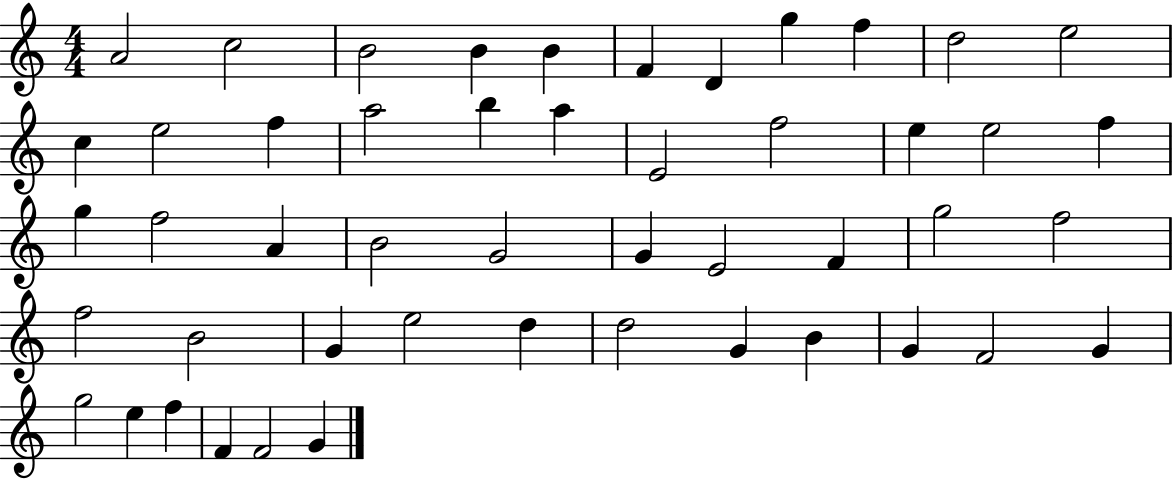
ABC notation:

X:1
T:
M:4/4
L:1/8
K:C
A4 c4 | B4 B2 B2 | F2 D2 g2 f2 | d4 e4 |
c2 e4 f2 | a4 b2 a2 | E4 f4 | e2 e4 f2 |
g2 f4 A2 | B4 G4 | G2 E4 F2 | g4 f4 |
f4 B4 | G2 e4 d2 | d4 G2 B2 | G2 F4 G2 |
g4 e2 f2 | F2 F4 G2 |]